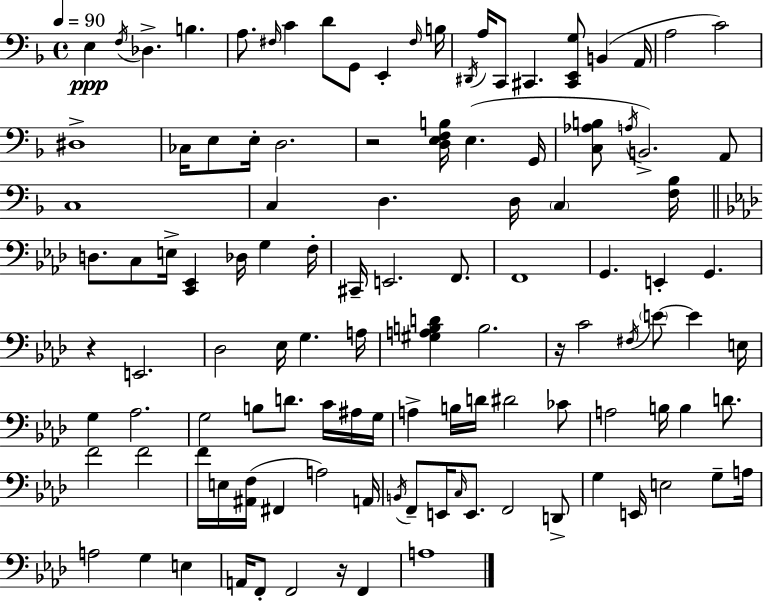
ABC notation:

X:1
T:
M:C
L:1/8
Q:1/4=90
K:F clef=bass
!ppp!E,2 {/F,/2} !accent!_D,3 =B,3 | A,3/2 {^F,/2} C2 D G,, .E,,2 {^F,/2} =B,/2 | {/^D,,/2} A,/2 C,, ^C,,3 [^C,,E,,G,] (=B,,2 A,,/2 | A,4 C4) |
!accent!^D,8 | _C,/2 E, .E,/2 D,6 | z4 [D,E,F,=B,]/2 (E,3 G,,/2 | [C,_A,=B,] {/=A,/2} !accent!=B,,6) =A,, |
C,8 | C,2 D,3 D,/2 C,2 [F,B,]/2 ||
K:Ab clef=bass
=D,3/2 C, !accent!=E,/2 [C,,_E,,]2 _D,/2 G,2 .F,/2 | !tenuto!^C,,/2 =E,,6 F,,3/2 | F,,8 | G,,3 .=E,,2 G,,3 |
z2 =E,,6 | D,4 E,/2 G,3 =A,/2 | [^G,=A,=B,=D]2 =B,6 | z/2 C4 {/^F,/2} =E- =E2 =E,/2 |
G,2 A,6 | G,4 =B, =D3/2 C/2 ^A,/2 G,/2 | !accent!=A,2 =B,/2 =D/2 ^D4 _C | =A,4 =B,/2 =B,2 =D3/2 |
F4 F4 | F/2 =E,/2 ([^A,,F,]/2 ^F,,2 =A,4) =A,,/2 | {/=B,,/2} !tenuto!F,, =E,,/2 {C,/2} =E,,3/2 F,,4 !accent!=D,, | G,2 =E,,/2 =E,4 !tenuto!G, =A,/2 |
=A,4 G,2 =E,2 | =A,,/2 .F,, F,,4 z/2 F,,2 | =A,8 |]